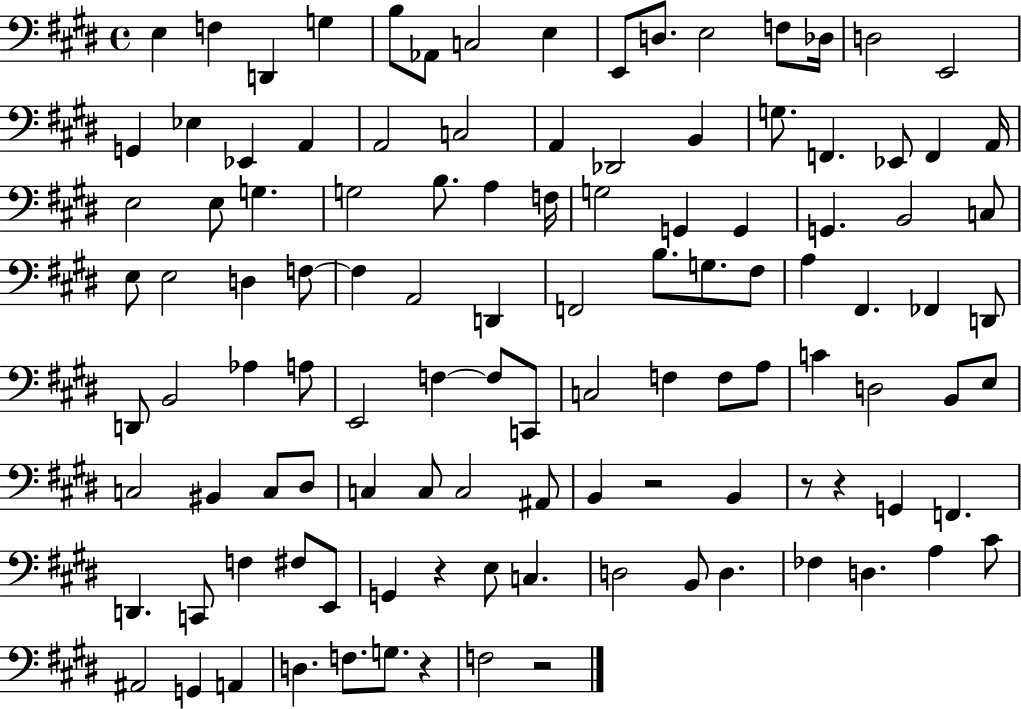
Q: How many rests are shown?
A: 6